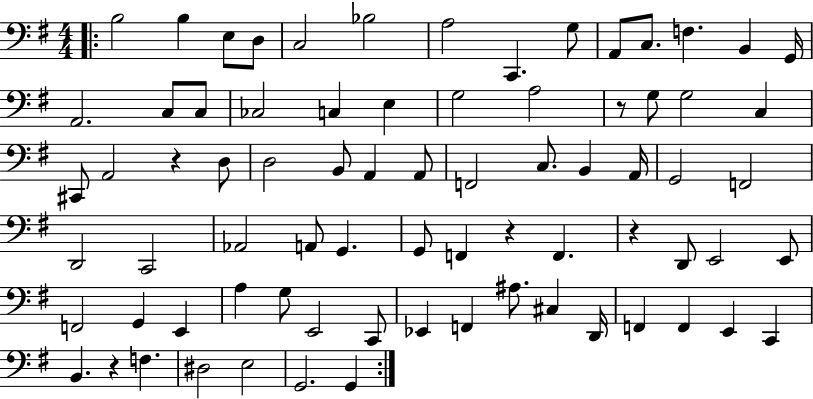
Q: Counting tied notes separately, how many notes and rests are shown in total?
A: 76